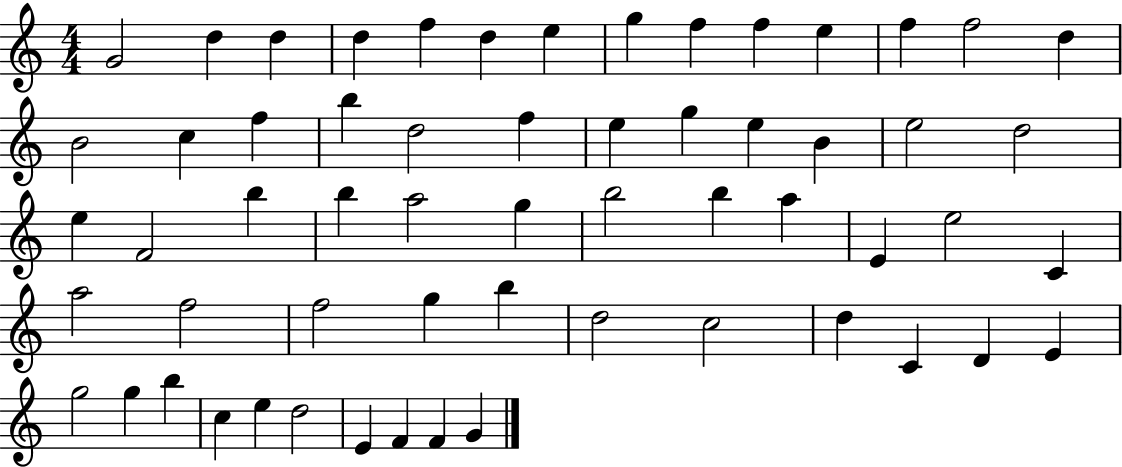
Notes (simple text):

G4/h D5/q D5/q D5/q F5/q D5/q E5/q G5/q F5/q F5/q E5/q F5/q F5/h D5/q B4/h C5/q F5/q B5/q D5/h F5/q E5/q G5/q E5/q B4/q E5/h D5/h E5/q F4/h B5/q B5/q A5/h G5/q B5/h B5/q A5/q E4/q E5/h C4/q A5/h F5/h F5/h G5/q B5/q D5/h C5/h D5/q C4/q D4/q E4/q G5/h G5/q B5/q C5/q E5/q D5/h E4/q F4/q F4/q G4/q